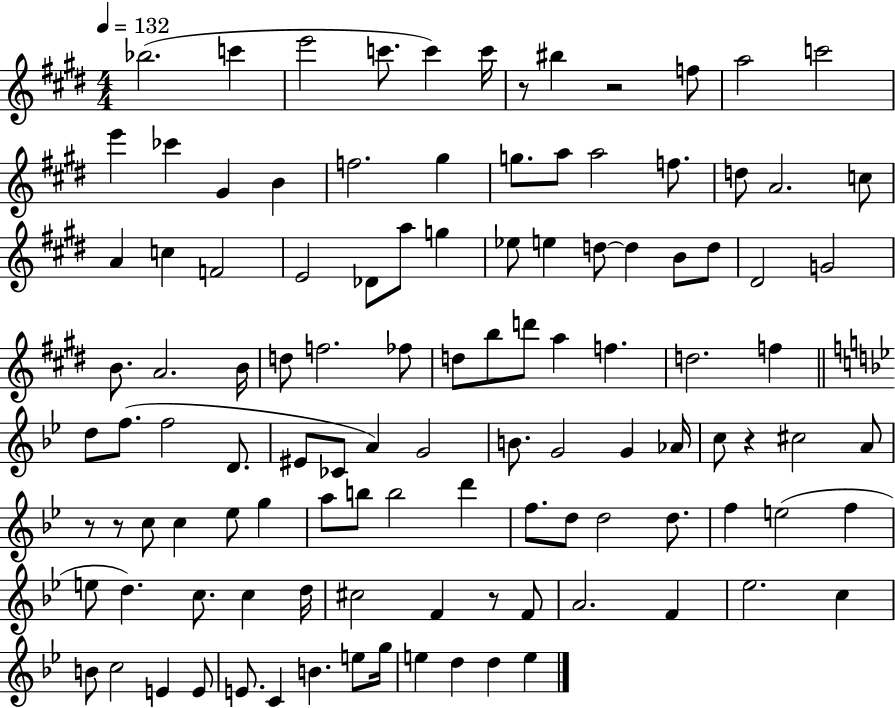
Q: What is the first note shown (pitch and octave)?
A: Bb5